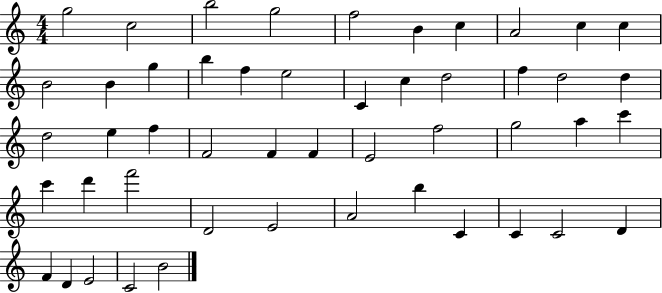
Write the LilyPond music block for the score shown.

{
  \clef treble
  \numericTimeSignature
  \time 4/4
  \key c \major
  g''2 c''2 | b''2 g''2 | f''2 b'4 c''4 | a'2 c''4 c''4 | \break b'2 b'4 g''4 | b''4 f''4 e''2 | c'4 c''4 d''2 | f''4 d''2 d''4 | \break d''2 e''4 f''4 | f'2 f'4 f'4 | e'2 f''2 | g''2 a''4 c'''4 | \break c'''4 d'''4 f'''2 | d'2 e'2 | a'2 b''4 c'4 | c'4 c'2 d'4 | \break f'4 d'4 e'2 | c'2 b'2 | \bar "|."
}